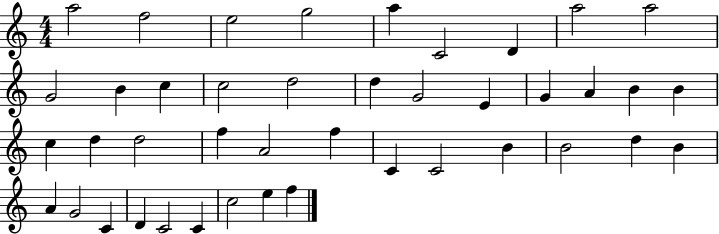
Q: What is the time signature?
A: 4/4